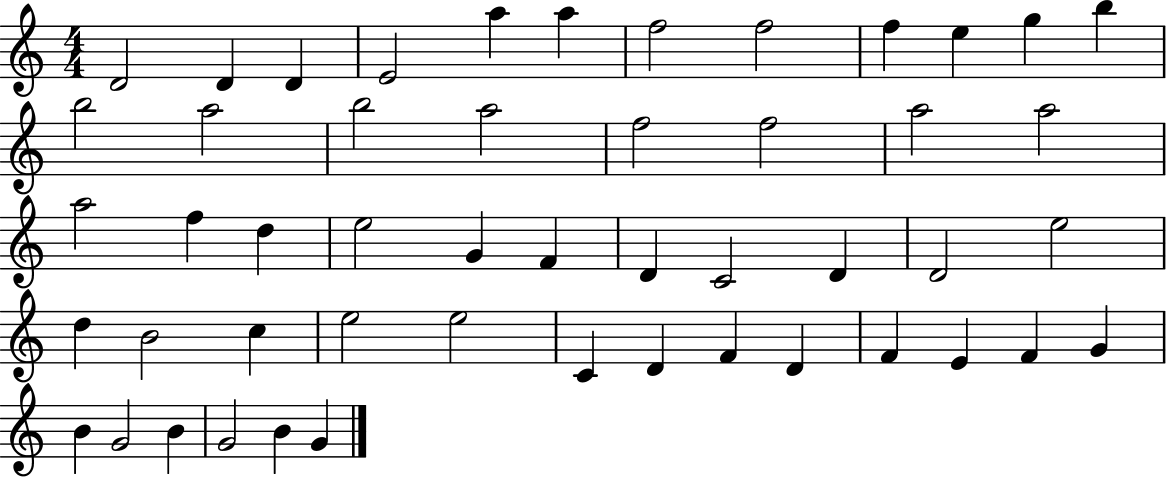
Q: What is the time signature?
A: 4/4